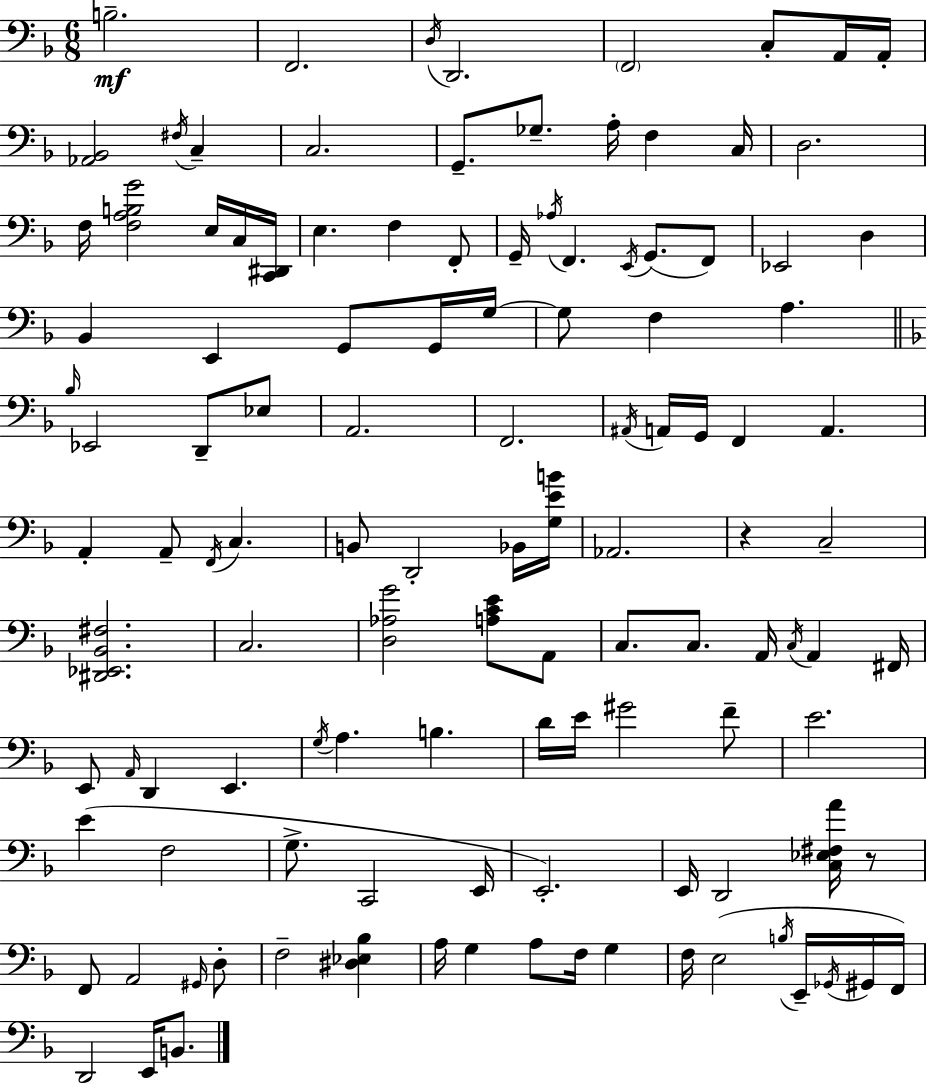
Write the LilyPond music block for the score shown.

{
  \clef bass
  \numericTimeSignature
  \time 6/8
  \key f \major
  b2.--\mf | f,2. | \acciaccatura { d16 } d,2. | \parenthesize f,2 c8-. a,16 a,16-. | \break <aes, bes,>2 \acciaccatura { fis16 } c4-- | c2. | g,8.-- ges8.-- a16-. f4 c16 | d2. | \break f16 <f a b g'>2 e16 c16 <c, dis,>16 | e4. f4 f,8-. | g,16-- \acciaccatura { aes16 } f,4. \acciaccatura { e,16 }( g,8. f,8) | ees,2 d4 | \break bes,4 e,4 g,8 g,16 g16~ | g8 f4 a4. | \bar "||" \break \key f \major \grace { bes16 } ees,2 d,8-- ees8 | a,2. | f,2. | \acciaccatura { ais,16 } a,16 g,16 f,4 a,4. | \break a,4-. a,8-- \acciaccatura { f,16 } c4. | b,8 d,2-. bes,16 <g e' b'>16 | aes,2. | r4 c2-- | \break <dis, ees, bes, fis>2. | c2. | <d aes g'>2 <a c' e'>8 a,8 | c8. c8. a,16 \acciaccatura { c16 } a,4 fis,16 | \break e,8 \grace { a,16 } d,4 e,4. | \acciaccatura { g16 } a4. b4. | d'16 e'16 gis'2 f'8-- | e'2. | \break e'4( f2 | g8.-> c,2 e,16 | e,2.-.) | e,16 d,2 <c ees fis a'>16 r8 | \break f,8 a,2 \grace { gis,16 } d8-. | f2-- <dis ees bes>4 | a16 g4 a8 f16 g4 | f16 e2( \acciaccatura { b16 } e,16-- \acciaccatura { ges,16 } gis,16 f,16) | \break d,2 e,16 b,8. | \bar "|."
}